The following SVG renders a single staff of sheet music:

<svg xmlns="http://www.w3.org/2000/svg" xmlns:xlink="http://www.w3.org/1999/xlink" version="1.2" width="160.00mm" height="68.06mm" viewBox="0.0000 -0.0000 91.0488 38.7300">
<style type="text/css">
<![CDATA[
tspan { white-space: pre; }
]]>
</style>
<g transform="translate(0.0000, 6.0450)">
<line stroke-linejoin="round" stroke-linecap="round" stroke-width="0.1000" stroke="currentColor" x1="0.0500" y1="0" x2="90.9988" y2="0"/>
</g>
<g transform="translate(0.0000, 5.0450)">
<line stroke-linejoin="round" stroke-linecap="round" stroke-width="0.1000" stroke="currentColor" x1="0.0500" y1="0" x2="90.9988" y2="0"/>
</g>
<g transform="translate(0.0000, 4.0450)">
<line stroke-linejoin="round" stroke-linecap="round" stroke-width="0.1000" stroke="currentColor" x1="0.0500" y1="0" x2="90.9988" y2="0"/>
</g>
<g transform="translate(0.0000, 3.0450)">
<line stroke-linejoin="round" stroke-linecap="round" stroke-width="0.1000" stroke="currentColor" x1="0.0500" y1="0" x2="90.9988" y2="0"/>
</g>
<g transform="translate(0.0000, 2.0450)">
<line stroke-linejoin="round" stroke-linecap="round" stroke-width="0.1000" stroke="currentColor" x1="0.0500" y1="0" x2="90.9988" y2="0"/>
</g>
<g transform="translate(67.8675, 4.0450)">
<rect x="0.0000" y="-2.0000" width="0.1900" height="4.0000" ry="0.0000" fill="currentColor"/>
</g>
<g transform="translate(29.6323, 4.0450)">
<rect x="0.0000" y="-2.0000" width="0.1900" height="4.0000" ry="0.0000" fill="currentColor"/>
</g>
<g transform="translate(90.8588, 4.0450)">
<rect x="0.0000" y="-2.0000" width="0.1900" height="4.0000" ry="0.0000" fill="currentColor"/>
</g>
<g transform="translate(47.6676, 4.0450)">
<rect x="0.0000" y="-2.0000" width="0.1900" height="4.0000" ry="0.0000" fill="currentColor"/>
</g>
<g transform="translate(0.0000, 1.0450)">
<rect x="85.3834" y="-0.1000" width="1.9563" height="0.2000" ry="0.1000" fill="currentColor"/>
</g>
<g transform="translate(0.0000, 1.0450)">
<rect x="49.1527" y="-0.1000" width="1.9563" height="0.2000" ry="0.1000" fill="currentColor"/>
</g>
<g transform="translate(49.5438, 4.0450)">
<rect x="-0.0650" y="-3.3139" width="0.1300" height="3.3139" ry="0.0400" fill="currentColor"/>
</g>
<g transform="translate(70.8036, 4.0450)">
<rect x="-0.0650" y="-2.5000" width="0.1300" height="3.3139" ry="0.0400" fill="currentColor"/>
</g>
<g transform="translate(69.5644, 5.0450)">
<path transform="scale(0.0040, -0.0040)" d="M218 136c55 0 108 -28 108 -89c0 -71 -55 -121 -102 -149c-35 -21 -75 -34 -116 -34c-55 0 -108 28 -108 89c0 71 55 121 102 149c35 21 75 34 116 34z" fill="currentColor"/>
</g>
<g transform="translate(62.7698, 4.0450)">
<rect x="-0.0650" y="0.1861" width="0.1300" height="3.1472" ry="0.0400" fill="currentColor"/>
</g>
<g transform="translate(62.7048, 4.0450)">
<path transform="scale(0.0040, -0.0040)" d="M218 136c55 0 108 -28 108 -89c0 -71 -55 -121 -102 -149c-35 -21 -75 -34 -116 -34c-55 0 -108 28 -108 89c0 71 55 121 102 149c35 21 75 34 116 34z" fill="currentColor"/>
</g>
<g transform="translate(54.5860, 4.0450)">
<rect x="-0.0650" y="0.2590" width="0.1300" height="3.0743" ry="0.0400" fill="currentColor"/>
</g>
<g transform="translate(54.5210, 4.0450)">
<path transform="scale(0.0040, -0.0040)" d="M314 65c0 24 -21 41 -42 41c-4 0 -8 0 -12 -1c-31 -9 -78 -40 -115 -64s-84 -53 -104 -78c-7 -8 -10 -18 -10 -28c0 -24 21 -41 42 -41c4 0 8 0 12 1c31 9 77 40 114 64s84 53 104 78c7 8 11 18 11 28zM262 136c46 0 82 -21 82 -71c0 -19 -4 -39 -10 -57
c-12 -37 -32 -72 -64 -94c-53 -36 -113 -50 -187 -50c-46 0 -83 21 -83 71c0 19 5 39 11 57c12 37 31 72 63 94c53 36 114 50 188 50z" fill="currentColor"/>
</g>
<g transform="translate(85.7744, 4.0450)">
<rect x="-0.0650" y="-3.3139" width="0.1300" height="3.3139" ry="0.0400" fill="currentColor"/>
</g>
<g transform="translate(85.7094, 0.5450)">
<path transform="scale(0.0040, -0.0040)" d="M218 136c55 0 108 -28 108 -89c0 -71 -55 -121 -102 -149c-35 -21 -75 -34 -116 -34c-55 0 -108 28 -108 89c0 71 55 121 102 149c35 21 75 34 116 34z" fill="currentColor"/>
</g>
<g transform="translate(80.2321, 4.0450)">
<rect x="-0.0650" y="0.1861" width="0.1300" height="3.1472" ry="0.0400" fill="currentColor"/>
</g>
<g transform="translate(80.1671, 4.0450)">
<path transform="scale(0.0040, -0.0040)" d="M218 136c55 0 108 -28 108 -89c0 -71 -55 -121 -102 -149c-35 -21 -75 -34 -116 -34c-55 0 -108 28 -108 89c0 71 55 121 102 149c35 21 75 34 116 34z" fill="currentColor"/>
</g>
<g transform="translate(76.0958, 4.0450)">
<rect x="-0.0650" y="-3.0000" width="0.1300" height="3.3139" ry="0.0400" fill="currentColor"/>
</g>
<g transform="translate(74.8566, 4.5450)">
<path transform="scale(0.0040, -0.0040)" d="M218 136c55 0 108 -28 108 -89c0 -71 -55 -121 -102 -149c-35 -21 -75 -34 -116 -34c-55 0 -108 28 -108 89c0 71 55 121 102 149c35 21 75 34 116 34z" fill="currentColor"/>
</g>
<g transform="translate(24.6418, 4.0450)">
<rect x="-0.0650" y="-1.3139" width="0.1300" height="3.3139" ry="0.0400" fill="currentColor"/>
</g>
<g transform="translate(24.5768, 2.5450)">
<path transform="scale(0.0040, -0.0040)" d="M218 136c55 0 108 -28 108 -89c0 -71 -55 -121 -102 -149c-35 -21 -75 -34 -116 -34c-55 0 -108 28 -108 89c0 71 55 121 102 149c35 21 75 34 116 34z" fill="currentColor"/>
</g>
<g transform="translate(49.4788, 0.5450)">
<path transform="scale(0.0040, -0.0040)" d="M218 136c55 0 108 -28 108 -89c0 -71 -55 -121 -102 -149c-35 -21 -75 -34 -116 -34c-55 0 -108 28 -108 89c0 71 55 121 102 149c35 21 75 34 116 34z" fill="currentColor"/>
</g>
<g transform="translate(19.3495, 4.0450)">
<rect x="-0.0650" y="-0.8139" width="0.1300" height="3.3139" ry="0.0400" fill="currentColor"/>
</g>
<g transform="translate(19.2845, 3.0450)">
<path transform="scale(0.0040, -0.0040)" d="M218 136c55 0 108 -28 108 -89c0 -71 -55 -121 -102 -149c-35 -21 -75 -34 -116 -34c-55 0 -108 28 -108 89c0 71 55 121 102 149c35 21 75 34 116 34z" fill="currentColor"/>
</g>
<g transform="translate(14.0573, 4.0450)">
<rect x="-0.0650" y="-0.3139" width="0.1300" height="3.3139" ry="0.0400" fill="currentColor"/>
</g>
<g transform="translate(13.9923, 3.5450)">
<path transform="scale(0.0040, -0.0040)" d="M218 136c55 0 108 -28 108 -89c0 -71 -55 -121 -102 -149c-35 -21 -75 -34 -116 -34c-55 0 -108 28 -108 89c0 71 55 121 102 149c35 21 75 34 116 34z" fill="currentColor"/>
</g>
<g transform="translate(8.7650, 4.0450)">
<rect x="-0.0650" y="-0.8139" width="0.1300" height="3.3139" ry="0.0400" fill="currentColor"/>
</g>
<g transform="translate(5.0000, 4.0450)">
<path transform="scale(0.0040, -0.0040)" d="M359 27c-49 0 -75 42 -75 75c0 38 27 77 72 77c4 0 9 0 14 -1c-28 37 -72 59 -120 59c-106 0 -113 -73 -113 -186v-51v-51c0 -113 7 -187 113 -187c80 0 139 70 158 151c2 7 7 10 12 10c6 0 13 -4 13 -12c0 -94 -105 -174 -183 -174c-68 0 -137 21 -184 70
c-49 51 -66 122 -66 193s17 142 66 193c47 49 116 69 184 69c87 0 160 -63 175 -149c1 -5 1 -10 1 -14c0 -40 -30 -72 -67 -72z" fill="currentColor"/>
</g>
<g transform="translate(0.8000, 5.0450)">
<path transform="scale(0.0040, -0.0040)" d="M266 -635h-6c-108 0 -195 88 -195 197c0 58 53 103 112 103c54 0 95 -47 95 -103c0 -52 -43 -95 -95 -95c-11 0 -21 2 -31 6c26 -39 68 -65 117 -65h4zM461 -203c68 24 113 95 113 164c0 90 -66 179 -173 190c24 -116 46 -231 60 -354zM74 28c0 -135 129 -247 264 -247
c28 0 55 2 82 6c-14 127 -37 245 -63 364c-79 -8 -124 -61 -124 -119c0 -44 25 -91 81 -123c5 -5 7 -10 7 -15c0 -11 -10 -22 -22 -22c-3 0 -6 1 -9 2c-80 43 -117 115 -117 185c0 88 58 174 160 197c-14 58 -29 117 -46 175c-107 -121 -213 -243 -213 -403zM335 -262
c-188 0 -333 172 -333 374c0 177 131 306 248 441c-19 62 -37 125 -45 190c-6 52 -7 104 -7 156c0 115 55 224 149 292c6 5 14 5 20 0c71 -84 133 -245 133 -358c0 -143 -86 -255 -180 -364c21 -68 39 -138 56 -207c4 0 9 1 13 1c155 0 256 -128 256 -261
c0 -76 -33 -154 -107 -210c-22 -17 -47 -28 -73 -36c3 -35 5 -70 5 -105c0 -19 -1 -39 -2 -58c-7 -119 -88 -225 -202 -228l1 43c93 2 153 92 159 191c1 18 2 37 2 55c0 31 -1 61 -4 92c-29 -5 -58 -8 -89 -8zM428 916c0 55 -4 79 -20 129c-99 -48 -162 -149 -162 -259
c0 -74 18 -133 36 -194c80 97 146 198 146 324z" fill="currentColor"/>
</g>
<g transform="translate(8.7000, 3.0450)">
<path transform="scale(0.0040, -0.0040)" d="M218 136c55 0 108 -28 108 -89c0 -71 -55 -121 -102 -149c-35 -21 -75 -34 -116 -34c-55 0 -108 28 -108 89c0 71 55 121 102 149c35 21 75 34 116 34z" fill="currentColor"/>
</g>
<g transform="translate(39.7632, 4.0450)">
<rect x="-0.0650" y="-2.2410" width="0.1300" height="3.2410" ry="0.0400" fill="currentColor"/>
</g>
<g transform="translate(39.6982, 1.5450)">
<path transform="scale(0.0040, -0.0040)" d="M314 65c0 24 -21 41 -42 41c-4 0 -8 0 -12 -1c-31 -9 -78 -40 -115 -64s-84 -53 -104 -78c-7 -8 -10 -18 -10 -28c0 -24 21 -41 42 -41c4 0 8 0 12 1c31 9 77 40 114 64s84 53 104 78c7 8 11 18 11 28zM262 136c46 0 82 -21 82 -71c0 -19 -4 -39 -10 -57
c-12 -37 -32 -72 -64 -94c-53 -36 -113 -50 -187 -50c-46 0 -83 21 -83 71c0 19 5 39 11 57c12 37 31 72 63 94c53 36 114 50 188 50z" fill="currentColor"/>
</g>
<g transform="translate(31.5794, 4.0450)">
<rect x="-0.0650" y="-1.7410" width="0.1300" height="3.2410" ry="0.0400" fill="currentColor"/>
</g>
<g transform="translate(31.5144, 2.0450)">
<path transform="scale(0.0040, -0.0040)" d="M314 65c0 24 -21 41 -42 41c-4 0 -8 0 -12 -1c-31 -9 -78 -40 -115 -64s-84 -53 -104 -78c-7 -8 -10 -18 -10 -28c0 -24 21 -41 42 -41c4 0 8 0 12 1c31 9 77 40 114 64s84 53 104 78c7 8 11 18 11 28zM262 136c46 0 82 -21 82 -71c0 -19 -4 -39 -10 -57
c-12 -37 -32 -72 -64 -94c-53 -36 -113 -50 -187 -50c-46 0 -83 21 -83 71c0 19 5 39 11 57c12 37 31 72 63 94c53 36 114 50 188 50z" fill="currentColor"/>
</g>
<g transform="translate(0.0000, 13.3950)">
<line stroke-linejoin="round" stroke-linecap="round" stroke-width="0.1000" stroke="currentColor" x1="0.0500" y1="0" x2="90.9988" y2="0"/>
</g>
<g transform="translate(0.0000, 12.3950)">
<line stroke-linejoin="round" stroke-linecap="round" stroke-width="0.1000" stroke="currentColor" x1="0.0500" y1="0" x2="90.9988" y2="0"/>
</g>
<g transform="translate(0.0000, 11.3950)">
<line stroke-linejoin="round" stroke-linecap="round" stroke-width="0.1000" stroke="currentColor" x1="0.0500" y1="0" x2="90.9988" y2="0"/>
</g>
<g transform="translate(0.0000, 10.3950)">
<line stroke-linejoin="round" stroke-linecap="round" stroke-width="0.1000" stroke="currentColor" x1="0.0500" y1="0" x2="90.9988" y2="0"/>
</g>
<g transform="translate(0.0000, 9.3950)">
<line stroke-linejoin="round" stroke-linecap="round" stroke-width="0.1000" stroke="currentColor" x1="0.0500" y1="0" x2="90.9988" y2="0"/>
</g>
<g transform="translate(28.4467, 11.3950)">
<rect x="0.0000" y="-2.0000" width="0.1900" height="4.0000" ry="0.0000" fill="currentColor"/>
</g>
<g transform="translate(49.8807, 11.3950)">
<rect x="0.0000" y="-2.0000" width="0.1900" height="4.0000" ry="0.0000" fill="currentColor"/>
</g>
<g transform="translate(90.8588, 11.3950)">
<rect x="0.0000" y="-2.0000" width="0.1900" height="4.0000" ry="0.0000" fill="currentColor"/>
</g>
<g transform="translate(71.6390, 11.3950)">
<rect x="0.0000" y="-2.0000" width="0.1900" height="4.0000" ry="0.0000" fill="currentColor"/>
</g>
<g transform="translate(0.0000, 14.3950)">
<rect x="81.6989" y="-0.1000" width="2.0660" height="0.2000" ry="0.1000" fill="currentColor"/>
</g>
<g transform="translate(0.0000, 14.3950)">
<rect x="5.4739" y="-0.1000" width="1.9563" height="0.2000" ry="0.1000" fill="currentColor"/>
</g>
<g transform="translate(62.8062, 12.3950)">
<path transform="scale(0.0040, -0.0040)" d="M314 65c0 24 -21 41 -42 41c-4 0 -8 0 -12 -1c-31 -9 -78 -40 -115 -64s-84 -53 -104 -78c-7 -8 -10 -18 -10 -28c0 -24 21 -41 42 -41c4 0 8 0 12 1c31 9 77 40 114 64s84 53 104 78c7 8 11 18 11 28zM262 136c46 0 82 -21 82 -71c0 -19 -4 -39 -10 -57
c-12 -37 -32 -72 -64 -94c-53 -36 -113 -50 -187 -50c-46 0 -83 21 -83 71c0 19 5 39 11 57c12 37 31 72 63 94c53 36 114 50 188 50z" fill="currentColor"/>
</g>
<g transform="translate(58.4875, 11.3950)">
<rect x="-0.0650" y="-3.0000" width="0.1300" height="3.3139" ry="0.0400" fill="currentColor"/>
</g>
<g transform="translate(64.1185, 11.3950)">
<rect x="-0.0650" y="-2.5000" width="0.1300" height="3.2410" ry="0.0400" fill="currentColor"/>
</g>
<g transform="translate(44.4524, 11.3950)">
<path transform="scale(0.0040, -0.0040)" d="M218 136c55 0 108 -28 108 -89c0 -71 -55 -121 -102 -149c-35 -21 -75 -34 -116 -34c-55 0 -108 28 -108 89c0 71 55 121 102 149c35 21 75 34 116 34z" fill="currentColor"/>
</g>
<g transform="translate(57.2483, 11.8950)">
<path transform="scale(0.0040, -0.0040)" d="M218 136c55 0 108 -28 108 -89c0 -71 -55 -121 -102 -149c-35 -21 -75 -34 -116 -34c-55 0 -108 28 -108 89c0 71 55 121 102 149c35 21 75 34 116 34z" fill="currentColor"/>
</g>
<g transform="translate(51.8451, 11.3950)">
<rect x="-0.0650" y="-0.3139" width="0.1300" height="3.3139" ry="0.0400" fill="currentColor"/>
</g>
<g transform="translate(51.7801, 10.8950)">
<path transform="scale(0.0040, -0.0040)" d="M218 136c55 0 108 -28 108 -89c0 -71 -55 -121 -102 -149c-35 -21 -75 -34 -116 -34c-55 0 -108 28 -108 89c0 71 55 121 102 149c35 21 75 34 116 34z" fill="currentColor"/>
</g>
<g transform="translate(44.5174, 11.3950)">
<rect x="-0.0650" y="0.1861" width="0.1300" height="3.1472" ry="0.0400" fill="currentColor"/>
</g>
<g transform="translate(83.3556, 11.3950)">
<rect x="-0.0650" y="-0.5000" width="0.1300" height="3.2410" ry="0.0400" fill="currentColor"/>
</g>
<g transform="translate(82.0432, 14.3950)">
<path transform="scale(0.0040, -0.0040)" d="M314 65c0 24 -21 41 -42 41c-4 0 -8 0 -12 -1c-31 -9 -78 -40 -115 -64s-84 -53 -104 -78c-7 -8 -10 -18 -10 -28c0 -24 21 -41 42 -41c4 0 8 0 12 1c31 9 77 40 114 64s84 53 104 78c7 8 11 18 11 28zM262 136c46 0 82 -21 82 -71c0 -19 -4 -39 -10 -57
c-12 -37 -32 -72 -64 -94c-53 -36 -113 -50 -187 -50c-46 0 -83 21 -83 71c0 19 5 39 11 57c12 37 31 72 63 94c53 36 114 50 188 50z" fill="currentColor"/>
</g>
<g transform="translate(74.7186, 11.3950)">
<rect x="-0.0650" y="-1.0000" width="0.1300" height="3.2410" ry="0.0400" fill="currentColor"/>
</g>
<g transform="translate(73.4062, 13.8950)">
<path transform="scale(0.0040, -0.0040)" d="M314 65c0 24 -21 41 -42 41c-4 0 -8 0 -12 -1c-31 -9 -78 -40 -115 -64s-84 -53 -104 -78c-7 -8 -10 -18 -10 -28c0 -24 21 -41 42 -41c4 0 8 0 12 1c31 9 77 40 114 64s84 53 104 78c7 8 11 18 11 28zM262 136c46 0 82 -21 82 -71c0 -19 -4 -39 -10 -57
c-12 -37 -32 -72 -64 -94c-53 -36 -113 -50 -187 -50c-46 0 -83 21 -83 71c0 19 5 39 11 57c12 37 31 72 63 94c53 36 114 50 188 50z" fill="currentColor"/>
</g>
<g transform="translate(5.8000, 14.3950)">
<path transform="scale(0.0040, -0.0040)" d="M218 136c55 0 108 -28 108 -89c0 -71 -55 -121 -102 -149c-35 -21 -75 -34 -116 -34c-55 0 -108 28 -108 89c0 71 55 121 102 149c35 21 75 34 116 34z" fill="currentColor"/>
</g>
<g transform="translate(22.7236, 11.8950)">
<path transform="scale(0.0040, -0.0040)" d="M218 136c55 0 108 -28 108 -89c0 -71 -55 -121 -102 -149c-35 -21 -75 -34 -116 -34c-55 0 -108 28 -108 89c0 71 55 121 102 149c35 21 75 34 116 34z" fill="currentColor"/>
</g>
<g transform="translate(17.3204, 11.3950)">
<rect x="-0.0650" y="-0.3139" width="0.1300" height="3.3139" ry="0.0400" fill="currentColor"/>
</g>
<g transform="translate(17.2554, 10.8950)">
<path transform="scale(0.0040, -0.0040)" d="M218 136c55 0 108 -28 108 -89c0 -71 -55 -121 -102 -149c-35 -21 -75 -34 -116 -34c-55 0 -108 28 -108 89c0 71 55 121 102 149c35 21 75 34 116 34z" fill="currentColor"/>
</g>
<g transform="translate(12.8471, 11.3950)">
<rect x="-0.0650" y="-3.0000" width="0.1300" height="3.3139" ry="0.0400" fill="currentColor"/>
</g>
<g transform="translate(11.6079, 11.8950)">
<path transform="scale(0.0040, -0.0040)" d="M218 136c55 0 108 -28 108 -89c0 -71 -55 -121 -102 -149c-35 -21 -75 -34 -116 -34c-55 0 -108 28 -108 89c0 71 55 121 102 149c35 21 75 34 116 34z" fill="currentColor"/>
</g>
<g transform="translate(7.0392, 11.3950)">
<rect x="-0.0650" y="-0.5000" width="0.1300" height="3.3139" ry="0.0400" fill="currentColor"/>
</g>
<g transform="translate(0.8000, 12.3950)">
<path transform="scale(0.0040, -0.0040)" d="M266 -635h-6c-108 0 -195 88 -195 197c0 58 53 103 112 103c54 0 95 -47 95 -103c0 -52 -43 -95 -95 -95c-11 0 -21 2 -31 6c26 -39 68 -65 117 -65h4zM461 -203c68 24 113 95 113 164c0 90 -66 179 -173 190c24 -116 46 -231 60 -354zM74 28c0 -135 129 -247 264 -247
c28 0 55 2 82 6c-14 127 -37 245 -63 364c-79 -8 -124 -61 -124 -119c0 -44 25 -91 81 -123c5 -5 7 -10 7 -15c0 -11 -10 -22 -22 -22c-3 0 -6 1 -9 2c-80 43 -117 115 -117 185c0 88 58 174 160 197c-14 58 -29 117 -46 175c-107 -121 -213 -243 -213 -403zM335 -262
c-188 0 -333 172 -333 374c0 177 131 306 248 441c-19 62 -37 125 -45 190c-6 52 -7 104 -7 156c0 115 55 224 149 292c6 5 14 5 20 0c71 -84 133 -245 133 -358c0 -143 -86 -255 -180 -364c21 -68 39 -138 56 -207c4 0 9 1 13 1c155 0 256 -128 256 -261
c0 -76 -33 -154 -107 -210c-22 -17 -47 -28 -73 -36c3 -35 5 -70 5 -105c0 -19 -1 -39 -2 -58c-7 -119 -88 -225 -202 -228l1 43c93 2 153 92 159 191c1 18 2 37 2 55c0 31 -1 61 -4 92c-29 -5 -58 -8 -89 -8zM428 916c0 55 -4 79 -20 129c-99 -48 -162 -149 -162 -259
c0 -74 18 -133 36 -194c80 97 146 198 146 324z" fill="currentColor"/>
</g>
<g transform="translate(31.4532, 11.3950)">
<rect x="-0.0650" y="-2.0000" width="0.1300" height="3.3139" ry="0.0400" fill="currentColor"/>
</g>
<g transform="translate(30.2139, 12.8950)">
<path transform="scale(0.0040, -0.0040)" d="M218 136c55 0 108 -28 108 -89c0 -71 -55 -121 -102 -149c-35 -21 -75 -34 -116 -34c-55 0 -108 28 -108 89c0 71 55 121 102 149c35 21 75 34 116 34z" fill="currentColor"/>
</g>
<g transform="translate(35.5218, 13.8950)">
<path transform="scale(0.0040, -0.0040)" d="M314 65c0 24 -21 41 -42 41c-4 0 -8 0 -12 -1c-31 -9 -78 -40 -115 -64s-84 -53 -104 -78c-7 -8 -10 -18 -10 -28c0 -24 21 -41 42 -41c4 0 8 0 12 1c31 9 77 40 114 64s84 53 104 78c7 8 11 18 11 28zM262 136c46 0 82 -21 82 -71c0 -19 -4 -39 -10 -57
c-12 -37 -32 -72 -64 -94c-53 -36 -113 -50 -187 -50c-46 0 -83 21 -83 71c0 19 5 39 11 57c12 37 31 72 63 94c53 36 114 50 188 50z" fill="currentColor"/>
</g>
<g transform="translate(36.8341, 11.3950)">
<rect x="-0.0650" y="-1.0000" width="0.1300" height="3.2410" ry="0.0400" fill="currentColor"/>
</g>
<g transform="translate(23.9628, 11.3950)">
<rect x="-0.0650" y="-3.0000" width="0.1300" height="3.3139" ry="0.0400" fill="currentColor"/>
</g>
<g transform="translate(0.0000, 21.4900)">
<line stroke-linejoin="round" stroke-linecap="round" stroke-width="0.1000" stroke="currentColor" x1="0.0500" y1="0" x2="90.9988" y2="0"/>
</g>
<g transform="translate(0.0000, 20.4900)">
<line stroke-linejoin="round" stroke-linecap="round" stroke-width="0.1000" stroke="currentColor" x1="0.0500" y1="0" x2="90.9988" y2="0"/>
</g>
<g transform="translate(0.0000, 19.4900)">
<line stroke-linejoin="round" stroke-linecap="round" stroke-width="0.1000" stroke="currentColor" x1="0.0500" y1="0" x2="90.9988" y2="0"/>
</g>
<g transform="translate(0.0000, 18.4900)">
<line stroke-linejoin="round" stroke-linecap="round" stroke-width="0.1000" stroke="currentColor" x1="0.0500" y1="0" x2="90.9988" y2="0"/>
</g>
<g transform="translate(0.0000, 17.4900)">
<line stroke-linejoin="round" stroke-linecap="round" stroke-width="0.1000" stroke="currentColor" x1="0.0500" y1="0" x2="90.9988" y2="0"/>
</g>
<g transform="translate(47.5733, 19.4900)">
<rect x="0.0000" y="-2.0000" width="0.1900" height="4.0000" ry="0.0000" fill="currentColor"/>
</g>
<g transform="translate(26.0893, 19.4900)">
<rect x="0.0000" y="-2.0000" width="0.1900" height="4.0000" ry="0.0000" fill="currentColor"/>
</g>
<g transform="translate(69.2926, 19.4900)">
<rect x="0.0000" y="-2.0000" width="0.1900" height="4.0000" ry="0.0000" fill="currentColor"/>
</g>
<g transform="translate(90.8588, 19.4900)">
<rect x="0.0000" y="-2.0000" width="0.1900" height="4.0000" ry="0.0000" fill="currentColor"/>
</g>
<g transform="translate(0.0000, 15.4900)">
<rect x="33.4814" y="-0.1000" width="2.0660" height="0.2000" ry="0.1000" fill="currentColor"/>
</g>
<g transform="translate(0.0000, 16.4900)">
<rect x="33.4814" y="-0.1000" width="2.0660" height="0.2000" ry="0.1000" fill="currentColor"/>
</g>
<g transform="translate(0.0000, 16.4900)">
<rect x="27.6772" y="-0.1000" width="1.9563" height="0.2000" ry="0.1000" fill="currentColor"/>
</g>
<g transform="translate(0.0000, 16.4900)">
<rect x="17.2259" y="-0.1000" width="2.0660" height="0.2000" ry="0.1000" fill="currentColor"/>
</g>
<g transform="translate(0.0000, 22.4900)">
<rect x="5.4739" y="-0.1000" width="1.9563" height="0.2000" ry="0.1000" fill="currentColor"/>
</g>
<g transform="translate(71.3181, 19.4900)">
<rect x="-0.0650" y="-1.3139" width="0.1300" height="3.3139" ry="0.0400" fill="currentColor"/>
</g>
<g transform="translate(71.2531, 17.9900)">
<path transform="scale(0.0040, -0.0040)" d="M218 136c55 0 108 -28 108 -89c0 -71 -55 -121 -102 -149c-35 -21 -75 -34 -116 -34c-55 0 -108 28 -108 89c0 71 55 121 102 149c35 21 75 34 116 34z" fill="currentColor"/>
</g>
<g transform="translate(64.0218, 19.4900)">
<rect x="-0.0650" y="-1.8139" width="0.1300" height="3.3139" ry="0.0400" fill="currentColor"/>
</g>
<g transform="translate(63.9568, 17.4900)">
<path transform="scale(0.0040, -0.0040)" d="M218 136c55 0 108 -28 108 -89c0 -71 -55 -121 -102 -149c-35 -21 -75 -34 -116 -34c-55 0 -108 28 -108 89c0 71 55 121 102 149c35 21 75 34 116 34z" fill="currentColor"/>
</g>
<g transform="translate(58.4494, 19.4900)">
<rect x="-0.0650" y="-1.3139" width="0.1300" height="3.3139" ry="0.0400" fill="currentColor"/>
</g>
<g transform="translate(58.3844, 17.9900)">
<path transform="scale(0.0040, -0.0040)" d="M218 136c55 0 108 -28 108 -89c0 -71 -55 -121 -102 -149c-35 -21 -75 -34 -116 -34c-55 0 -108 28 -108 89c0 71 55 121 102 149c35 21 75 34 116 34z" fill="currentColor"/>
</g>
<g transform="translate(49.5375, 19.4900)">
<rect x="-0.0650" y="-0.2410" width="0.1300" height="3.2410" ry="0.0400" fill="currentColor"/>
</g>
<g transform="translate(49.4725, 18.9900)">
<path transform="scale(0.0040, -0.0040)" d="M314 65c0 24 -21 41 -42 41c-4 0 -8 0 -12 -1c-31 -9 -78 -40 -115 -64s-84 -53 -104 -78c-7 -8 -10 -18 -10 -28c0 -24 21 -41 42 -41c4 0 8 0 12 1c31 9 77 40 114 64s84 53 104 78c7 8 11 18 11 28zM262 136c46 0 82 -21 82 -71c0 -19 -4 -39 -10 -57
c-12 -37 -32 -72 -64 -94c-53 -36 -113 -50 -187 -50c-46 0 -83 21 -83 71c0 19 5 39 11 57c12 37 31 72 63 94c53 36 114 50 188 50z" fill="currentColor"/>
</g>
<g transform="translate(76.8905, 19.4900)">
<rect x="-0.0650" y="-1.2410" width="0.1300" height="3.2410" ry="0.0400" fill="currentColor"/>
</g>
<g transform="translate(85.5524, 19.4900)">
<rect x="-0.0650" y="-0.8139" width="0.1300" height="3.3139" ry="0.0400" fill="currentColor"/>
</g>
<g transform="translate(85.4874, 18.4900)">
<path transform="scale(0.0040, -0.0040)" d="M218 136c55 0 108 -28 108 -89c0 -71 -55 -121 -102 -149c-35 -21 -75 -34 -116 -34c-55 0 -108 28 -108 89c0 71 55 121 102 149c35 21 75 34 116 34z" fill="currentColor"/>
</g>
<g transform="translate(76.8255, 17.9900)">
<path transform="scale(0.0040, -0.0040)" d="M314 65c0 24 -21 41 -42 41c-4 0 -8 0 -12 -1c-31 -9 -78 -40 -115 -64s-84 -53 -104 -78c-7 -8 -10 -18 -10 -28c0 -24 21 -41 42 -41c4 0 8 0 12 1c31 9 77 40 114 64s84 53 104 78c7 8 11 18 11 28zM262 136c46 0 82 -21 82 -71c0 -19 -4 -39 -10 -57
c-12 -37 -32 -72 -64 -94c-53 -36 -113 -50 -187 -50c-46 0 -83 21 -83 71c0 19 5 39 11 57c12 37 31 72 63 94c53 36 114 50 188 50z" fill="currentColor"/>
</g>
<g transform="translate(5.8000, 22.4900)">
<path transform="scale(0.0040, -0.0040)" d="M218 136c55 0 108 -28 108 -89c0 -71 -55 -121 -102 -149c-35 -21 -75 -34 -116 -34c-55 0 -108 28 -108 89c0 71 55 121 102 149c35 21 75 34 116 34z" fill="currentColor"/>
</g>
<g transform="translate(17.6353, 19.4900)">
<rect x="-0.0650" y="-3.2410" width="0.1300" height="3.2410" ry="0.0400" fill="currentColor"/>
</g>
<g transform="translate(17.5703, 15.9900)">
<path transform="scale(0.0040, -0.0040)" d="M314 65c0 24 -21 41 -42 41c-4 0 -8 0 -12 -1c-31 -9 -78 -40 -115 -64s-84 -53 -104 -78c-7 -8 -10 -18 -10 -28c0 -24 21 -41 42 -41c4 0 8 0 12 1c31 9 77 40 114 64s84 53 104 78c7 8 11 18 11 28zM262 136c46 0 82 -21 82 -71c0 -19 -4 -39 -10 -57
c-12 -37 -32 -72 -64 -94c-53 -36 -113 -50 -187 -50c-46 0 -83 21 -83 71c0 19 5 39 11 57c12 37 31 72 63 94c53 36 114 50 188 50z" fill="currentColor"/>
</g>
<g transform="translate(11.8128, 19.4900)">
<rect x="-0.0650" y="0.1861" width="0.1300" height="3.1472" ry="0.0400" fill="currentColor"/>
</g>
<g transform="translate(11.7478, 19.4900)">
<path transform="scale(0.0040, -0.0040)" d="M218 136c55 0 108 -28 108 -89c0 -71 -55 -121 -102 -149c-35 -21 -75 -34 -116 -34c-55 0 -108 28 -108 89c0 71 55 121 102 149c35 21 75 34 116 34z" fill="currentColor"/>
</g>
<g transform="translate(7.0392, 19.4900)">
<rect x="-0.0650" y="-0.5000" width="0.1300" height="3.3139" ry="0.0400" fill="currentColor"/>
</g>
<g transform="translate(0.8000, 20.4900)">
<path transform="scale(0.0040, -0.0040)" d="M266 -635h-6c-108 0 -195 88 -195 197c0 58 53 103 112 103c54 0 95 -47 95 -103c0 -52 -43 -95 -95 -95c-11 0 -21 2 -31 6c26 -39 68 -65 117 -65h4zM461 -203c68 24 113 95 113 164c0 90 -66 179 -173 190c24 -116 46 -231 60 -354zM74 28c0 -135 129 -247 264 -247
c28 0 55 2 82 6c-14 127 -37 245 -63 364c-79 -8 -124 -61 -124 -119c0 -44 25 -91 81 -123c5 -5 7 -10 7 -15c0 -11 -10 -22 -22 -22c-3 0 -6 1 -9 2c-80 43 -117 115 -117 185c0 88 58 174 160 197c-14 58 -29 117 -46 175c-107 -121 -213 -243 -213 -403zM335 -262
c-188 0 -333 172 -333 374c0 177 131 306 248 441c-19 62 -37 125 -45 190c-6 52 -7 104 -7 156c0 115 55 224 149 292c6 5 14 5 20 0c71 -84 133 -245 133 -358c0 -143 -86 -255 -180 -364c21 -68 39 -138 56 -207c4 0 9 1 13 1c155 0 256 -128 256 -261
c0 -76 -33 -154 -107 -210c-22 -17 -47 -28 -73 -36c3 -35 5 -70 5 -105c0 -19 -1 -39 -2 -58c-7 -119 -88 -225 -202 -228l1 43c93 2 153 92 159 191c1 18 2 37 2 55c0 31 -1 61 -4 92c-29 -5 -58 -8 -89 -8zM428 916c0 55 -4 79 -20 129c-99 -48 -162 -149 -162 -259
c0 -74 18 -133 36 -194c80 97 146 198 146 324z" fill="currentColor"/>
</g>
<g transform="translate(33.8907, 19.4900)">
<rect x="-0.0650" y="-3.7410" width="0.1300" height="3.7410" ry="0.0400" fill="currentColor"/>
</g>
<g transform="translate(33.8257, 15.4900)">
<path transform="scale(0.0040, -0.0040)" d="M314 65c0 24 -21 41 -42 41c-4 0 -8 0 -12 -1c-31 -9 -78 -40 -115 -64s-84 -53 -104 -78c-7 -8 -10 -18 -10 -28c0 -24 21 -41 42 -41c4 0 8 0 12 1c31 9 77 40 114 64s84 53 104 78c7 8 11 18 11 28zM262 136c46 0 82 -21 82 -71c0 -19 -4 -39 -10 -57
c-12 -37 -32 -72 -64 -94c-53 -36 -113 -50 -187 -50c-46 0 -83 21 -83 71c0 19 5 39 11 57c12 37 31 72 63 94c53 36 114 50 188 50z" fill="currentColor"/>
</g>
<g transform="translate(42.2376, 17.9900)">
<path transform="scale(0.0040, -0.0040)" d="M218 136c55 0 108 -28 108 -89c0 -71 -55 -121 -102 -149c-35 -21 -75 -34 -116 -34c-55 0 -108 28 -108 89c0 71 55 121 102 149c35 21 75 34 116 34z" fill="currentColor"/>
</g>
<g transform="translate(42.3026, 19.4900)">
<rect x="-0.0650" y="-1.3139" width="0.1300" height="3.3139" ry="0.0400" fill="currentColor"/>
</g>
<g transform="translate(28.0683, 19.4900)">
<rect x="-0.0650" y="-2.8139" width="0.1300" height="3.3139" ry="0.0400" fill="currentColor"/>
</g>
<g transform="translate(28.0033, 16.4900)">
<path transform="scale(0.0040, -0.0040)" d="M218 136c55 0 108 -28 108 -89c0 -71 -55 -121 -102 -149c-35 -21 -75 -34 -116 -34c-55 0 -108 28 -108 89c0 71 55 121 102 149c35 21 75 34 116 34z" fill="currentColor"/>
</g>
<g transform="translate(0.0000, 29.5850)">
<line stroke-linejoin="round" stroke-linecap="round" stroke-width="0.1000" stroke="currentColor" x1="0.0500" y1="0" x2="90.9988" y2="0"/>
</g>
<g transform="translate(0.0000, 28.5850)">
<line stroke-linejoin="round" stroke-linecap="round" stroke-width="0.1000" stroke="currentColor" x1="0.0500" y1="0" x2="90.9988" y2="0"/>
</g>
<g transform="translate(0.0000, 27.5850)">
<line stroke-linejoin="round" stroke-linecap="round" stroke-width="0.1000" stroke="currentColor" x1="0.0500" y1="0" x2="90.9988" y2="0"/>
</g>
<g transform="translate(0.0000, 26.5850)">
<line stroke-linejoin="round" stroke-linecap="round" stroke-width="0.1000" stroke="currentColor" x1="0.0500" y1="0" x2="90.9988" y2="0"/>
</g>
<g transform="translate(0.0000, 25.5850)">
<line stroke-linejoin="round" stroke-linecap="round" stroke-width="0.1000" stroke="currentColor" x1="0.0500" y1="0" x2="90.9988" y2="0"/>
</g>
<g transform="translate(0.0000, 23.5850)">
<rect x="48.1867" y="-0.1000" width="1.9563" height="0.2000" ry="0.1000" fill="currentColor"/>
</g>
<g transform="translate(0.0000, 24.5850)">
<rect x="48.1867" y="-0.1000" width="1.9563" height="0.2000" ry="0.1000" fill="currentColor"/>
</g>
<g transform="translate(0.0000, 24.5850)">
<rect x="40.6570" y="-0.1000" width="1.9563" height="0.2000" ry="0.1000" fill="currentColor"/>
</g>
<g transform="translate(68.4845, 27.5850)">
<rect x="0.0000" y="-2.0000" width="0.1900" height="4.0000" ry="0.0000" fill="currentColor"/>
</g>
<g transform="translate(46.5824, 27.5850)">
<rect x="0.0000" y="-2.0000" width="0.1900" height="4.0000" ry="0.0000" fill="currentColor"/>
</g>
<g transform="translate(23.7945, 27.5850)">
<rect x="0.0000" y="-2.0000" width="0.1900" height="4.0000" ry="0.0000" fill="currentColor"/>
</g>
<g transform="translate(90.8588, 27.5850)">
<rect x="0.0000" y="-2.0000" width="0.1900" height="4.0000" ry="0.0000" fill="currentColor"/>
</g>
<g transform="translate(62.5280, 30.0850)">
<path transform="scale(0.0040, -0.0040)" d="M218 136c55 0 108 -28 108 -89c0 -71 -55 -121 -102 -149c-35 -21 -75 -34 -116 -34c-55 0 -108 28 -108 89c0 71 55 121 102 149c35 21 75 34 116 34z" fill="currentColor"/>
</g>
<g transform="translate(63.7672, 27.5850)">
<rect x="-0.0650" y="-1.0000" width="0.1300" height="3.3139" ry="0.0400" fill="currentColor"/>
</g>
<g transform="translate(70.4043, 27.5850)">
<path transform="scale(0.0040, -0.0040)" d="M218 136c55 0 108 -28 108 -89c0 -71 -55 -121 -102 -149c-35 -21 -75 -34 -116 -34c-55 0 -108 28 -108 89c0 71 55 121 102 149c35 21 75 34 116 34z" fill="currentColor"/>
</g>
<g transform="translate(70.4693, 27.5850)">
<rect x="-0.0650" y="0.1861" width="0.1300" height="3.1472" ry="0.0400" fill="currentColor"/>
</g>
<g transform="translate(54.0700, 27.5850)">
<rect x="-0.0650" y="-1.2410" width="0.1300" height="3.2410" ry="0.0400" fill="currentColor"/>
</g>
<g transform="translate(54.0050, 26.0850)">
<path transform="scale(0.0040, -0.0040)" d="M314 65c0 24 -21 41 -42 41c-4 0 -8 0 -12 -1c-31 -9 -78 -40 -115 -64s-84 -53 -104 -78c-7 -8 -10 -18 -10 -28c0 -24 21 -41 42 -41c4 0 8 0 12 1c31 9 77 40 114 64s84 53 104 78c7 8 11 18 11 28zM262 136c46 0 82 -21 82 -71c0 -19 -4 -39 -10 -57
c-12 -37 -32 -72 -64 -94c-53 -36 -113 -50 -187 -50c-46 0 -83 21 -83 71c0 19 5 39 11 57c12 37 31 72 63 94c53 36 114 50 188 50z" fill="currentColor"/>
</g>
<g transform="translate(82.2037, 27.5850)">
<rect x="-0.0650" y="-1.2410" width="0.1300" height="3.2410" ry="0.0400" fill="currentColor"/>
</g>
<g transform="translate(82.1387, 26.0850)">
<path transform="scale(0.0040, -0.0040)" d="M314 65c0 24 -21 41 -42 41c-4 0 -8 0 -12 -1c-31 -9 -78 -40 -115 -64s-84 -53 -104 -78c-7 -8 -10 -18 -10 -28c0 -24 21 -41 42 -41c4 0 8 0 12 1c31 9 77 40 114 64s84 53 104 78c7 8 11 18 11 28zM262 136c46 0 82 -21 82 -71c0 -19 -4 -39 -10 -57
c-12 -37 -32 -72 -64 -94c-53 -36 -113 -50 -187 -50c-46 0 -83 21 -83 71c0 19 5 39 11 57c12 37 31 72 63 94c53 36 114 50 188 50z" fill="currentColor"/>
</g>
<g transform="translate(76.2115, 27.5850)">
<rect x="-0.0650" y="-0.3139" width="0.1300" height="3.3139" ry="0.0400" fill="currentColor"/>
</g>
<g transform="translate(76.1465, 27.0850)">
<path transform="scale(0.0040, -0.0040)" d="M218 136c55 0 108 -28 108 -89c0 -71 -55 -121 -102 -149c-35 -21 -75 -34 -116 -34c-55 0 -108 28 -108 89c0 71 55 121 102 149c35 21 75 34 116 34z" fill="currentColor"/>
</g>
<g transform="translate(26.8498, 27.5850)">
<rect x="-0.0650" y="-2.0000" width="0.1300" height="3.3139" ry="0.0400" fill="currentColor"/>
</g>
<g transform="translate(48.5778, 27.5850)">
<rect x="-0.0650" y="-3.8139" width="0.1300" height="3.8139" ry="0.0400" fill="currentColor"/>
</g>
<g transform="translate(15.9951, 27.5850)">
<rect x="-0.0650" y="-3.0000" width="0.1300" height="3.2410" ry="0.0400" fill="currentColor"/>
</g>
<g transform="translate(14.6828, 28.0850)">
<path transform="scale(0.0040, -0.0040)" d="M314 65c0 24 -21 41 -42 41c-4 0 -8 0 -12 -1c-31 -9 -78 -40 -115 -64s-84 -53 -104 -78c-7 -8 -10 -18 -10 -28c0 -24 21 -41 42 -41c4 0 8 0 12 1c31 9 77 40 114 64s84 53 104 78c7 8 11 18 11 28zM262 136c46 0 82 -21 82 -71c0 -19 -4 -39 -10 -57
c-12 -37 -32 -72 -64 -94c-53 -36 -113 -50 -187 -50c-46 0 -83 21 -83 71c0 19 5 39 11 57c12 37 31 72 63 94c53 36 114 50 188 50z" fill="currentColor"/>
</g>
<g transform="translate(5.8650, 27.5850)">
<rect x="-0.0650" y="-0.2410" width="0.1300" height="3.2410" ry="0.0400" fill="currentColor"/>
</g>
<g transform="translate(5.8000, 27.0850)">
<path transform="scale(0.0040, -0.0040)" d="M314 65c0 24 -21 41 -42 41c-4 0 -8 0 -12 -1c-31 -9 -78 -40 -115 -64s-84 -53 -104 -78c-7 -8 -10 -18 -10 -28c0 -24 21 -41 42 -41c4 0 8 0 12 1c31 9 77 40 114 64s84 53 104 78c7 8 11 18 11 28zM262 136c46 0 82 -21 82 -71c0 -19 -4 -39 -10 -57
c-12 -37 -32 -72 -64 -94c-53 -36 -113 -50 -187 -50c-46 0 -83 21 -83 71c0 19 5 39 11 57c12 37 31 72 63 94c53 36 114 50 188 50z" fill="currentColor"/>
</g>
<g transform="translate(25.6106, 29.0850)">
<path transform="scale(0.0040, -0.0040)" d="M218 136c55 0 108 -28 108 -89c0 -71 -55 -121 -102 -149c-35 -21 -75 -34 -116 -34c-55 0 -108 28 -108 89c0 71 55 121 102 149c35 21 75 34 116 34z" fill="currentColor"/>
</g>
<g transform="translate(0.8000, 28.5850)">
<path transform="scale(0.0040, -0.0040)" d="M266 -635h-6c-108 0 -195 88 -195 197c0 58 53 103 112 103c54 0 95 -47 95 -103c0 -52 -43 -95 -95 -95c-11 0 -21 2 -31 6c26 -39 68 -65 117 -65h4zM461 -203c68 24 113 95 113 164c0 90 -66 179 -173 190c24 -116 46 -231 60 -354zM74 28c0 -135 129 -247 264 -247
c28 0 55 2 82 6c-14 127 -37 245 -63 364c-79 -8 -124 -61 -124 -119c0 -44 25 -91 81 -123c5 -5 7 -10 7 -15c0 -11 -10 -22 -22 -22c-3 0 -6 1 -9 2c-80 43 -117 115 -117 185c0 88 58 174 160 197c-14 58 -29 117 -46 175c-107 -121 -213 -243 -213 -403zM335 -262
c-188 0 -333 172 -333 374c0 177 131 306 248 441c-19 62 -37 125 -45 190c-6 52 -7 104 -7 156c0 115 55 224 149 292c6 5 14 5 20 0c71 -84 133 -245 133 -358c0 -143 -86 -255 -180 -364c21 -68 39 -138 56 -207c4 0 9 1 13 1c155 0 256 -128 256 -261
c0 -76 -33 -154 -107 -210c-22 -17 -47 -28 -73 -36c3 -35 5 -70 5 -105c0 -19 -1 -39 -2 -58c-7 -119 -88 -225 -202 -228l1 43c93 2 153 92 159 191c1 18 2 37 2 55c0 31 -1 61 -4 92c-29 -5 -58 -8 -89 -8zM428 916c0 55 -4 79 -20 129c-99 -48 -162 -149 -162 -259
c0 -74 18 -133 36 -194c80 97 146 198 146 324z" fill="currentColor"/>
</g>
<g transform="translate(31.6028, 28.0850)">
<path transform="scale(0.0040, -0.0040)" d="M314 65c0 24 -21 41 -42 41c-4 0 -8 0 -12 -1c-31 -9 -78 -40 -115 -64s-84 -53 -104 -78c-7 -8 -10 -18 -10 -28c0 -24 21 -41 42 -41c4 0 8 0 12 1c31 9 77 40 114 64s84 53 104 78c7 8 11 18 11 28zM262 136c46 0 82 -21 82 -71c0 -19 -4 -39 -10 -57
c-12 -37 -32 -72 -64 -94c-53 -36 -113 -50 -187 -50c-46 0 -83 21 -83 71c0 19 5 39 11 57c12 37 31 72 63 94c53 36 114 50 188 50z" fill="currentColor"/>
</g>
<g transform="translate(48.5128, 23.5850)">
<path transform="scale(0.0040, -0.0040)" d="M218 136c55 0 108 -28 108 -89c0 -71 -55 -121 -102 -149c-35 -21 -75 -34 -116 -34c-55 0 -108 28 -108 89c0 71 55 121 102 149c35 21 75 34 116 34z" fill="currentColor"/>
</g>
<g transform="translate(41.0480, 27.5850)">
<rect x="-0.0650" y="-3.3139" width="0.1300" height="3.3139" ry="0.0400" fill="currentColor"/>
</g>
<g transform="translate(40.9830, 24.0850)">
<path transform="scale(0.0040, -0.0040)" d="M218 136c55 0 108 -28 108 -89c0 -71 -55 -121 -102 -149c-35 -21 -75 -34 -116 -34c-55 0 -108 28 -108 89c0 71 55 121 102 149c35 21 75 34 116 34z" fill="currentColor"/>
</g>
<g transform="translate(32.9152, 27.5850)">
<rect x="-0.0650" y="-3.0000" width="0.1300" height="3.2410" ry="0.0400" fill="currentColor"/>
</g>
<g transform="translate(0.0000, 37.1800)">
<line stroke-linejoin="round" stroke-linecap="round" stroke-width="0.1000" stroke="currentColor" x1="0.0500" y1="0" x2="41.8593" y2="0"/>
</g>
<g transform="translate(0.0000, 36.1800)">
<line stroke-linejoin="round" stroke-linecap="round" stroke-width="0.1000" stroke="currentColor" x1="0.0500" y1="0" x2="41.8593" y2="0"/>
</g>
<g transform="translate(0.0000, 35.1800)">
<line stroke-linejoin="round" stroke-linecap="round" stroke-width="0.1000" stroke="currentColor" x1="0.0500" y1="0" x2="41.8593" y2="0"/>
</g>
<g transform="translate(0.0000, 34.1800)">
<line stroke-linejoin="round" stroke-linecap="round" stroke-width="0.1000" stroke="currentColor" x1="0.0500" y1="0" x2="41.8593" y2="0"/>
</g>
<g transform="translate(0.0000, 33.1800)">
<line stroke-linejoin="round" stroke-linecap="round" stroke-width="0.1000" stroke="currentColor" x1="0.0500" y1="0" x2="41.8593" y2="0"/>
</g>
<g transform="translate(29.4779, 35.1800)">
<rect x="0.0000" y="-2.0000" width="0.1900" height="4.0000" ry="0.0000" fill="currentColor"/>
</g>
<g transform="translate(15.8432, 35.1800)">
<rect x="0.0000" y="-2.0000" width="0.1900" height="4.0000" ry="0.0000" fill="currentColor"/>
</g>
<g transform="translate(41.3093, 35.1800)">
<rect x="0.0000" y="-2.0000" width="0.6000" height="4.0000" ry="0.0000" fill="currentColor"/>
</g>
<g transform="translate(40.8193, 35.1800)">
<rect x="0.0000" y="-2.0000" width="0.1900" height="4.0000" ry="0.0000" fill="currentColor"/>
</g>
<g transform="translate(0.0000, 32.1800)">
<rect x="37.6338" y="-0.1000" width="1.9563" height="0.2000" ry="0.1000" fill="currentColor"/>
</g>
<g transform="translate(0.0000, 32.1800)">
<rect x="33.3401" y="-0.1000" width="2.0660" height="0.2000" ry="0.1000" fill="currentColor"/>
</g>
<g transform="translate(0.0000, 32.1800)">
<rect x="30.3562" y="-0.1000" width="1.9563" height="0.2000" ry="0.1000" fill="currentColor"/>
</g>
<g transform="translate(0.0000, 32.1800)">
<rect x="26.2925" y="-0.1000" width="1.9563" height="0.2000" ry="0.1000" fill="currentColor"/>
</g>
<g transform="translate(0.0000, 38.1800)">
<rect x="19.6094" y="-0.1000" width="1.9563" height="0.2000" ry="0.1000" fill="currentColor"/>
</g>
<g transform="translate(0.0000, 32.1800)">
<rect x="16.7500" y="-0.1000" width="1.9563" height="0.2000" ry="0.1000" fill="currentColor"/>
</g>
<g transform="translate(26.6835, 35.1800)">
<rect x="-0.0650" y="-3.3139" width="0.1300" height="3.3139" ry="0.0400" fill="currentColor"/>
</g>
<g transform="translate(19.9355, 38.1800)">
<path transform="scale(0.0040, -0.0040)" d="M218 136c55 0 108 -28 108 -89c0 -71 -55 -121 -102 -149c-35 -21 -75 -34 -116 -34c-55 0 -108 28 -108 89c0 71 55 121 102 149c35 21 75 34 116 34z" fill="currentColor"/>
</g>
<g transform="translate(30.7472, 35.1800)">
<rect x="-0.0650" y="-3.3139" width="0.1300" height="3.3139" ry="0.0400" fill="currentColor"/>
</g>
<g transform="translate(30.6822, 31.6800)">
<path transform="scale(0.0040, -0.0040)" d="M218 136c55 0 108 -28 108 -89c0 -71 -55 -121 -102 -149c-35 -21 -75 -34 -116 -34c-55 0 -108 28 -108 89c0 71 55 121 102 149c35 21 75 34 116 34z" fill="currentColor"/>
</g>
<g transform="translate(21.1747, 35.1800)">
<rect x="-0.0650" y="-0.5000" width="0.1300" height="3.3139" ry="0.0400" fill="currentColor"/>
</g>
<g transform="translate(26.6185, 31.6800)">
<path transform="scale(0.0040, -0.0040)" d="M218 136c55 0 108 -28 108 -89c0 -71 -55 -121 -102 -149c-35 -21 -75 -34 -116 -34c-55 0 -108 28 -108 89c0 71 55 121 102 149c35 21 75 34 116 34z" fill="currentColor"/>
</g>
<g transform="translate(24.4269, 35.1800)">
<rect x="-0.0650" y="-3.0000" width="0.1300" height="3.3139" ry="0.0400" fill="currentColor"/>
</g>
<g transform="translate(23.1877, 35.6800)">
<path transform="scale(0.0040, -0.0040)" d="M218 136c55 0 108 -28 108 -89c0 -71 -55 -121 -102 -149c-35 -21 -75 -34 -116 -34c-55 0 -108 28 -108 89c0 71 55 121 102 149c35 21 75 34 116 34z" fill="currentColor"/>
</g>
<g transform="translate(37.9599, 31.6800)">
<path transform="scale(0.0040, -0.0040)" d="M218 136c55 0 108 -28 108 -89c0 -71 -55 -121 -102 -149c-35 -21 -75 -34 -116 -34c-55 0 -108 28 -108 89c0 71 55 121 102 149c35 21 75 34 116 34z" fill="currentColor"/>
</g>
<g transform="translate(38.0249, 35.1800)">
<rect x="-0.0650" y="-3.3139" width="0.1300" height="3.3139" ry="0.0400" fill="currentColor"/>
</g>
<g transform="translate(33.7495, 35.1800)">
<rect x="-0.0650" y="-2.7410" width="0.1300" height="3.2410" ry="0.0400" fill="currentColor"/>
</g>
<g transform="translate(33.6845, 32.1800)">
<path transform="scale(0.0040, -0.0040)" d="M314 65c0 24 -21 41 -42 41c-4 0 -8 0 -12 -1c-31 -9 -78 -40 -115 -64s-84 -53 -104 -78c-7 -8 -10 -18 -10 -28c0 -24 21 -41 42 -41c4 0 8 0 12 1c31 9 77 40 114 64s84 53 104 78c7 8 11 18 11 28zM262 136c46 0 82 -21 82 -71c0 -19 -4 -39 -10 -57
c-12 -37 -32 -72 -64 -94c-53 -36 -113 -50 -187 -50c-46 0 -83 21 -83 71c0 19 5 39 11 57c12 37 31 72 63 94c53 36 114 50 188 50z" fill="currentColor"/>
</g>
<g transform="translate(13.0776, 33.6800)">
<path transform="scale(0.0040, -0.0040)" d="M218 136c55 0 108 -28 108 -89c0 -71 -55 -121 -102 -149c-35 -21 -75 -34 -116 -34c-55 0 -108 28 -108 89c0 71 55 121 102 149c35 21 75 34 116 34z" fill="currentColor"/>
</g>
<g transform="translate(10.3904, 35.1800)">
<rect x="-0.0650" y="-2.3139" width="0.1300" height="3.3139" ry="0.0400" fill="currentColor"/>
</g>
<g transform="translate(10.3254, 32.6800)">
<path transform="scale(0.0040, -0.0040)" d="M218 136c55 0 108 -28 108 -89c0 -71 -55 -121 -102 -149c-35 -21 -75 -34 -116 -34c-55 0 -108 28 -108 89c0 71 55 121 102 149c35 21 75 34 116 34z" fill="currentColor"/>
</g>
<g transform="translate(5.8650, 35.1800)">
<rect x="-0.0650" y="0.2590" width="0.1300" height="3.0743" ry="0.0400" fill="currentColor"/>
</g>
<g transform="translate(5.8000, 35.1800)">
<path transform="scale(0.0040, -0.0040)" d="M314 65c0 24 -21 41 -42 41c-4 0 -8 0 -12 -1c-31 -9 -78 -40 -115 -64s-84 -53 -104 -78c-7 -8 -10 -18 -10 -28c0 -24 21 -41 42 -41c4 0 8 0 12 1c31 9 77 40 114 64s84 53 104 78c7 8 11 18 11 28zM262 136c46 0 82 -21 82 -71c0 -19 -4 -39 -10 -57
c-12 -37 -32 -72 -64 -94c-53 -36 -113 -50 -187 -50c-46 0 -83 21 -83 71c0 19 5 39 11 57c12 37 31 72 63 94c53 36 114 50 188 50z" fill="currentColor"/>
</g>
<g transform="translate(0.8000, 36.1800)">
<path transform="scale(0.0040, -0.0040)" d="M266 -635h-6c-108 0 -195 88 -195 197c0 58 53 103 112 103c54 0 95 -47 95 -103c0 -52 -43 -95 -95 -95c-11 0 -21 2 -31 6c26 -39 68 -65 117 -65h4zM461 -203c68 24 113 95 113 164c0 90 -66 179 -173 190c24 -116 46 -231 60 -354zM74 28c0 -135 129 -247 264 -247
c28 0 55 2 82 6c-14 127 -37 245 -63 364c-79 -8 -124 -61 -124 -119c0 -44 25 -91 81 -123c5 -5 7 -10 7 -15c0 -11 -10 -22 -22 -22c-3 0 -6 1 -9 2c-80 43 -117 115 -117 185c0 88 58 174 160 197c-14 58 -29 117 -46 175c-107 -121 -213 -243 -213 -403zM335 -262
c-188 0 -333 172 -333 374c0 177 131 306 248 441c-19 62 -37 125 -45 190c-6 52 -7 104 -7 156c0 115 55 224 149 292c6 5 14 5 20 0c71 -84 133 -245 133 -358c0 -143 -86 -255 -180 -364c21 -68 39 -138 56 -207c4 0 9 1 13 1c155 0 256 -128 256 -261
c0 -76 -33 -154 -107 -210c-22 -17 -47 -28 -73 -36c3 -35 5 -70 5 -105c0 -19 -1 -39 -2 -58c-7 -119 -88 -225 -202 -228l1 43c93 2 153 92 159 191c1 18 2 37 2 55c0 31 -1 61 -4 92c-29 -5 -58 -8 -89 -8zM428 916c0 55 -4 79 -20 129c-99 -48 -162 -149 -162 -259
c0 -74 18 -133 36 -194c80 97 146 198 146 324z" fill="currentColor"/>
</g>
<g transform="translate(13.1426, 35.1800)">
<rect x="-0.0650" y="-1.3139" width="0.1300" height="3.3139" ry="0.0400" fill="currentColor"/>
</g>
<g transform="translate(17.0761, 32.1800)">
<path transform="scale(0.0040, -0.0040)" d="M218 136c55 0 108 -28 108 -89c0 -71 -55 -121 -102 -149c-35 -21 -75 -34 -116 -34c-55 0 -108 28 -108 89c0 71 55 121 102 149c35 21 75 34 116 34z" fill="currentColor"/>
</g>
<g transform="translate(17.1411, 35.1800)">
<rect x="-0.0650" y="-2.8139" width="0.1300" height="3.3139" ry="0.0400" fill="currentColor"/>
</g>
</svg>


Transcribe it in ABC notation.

X:1
T:
M:C
L:1/8
K:C
d2 c2 d2 e2 | f4 g4 | b2 B4 B2 | G2 A2 B2 b2 |
C2 A2 c2 A2 | F2 D4 B2 | c2 A2 G4 | D4 C4 |
C2 B2 b4 | a2 c'4 e2 | c4 e2 f2 | e2 e4 d2 |
c4 A4 | F2 A4 b2 | c'2 e4 D2 | B2 c2 e4 |
B4 g2 e2 | a2 C2 A2 b2 | b2 a4 b2 |]